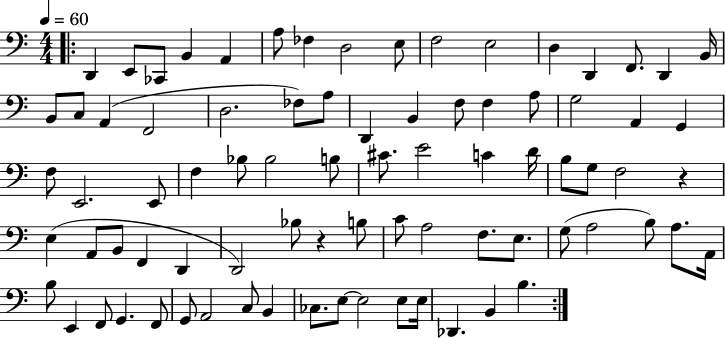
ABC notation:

X:1
T:
M:4/4
L:1/8
Q:1/4=60
K:C clef=bass
|: D,,2 E,, _C,, B,,2 A,,2 | A, _F,2 D,4 E, | F,4 E,4 | D,2 D,,2 F,,3/2 D,,2 B,,/2 |
B,, C, (A,,2 F,,4 | D,6 _F,) A, | D,,2 B,,2 F, F,2 A, | G,4 A,,2 G,,2 |
F, E,,6 E,, | F,2 _B, _B,4 =B, | ^C3/2 E4 =C2 D/2 | B, G, F,4 z2 |
(E,2 A,, B,, F,,2 D,,2 | D,,4) _B, z2 =B, | C A,4 F,3/2 E,3/2 | (G, A,4 B,) A,3/2 A,,/2 |
B, E,,2 F,, G,,3 F,, | G,, A,,4 C, B,,2 | _C,3/2 E,- E,4 E, E,/2 | _D,,3 B,,2 B,3 :|